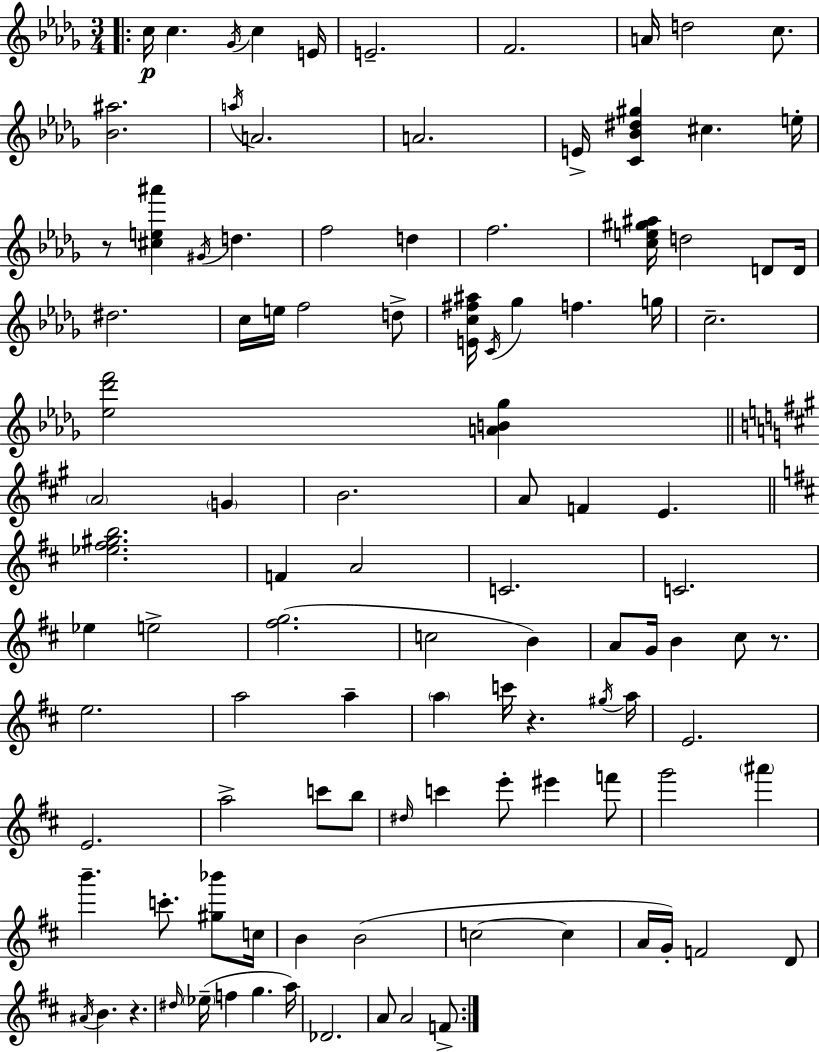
C5/s C5/q. {Gb4/s} C5/q E4/s E4/h. F4/h. A4/s D5/h C5/e. [Bb4,A#5]/h. {A5/s} A4/h. A4/h. E4/s [C4,Bb4,D#5,G#5]/q C#5/q. E5/s R/e [C#5,E5,A#6]/q {G#4/s} D5/q. F5/h D5/q F5/h. [C5,E5,G#5,A#5]/s D5/h D4/e D4/s D#5/h. C5/s E5/s F5/h D5/e [E4,C5,F#5,A#5]/s {C4/s} Gb5/q F5/q. G5/s C5/h. [Eb5,Db6,F6]/h [A4,B4,Gb5]/q A4/h G4/q B4/h. A4/e F4/q E4/q. [Eb5,F#5,G#5,B5]/h. F4/q A4/h C4/h. C4/h. Eb5/q E5/h [F#5,G5]/h. C5/h B4/q A4/e G4/s B4/q C#5/e R/e. E5/h. A5/h A5/q A5/q C6/s R/q. {G#5/s} A5/s E4/h. E4/h. A5/h C6/e B5/e {D#5/s} C6/q E6/e E#6/q F6/e G6/h A#6/q B6/q. C6/e. [G#5,Bb6]/e C5/s B4/q B4/h C5/h C5/q A4/s G4/s F4/h D4/e {A#4/s} B4/q. R/q. {D#5/s} Eb5/s F5/q G5/q. A5/s Db4/h. A4/e A4/h F4/e